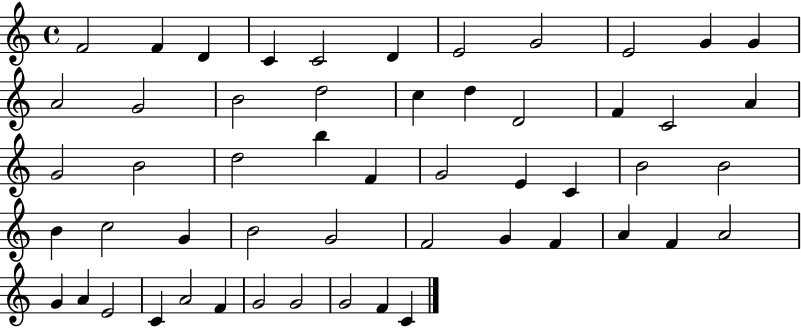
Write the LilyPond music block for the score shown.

{
  \clef treble
  \time 4/4
  \defaultTimeSignature
  \key c \major
  f'2 f'4 d'4 | c'4 c'2 d'4 | e'2 g'2 | e'2 g'4 g'4 | \break a'2 g'2 | b'2 d''2 | c''4 d''4 d'2 | f'4 c'2 a'4 | \break g'2 b'2 | d''2 b''4 f'4 | g'2 e'4 c'4 | b'2 b'2 | \break b'4 c''2 g'4 | b'2 g'2 | f'2 g'4 f'4 | a'4 f'4 a'2 | \break g'4 a'4 e'2 | c'4 a'2 f'4 | g'2 g'2 | g'2 f'4 c'4 | \break \bar "|."
}